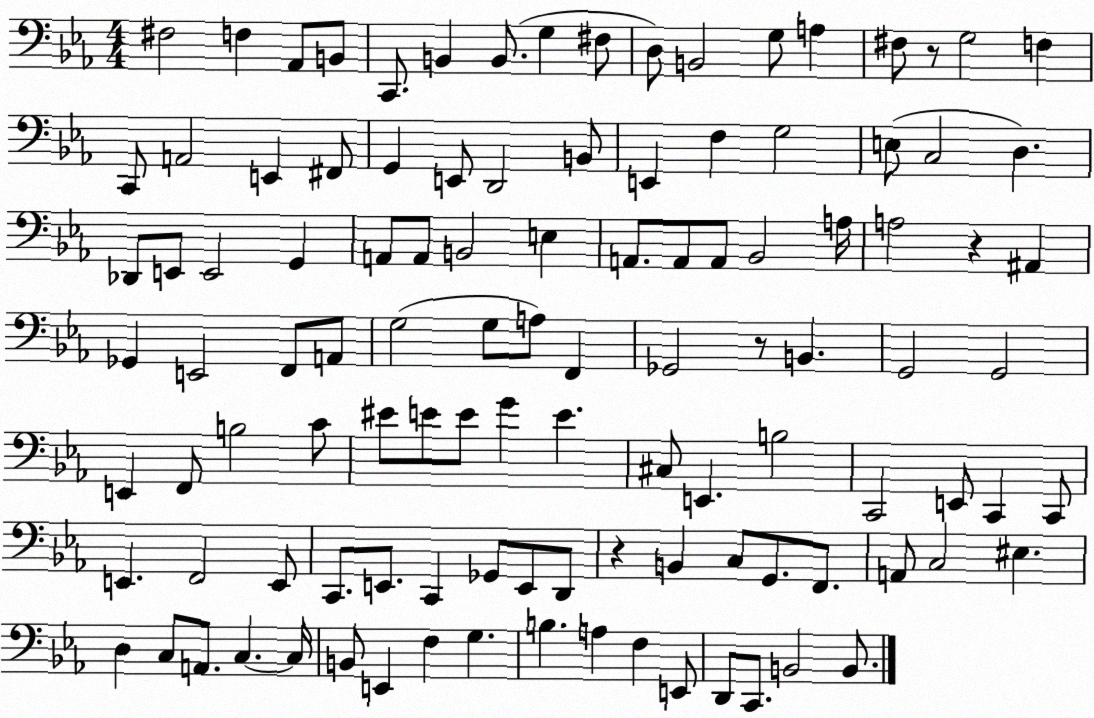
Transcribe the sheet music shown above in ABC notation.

X:1
T:
M:4/4
L:1/8
K:Eb clef=bass
^F,4 =F,2 A,, =B,, | C,,3/2 =B,,2 (=B,,3/2 G,2 ^F, | D,) =B,,4 G, =A,2 | ^F, z G,4 =F,2 |
C,, =A,,4 =E,,2 ^F,, | G,,2 =E,, D,,4 =B,, | =E,,2 F,2 G,4 | (=E, C,4 D,3) |
_D,, =E,, =E,,4 G,,2 | =A,, =A,, =B,,4 =E,2 | =A,,3/2 =A,, =A,, B,,4 =A,/2 | =A,4 z2 ^A,,2 |
_G,,2 =E,,4 F,, =A,, | (G,4 G, =A,) F,,2 | _G,,4 z =B,,3 | G,,4 G,,4 |
=E,,2 F,, =B,4 C | ^E =E =E G2 =E3 | ^C, =E,,3 =B,4 | C,,4 =E,, C,,2 C,, |
=E,,3 F,,4 =E,, | C,,3/2 =E,,3/2 C,,2 _G,, =E,, D,, | z2 =B,,2 C, G,,3/2 F,,3/2 | =A,, C,4 ^E,3 |
D,2 C, =A,,3/2 C,3- C,/2 | =B,, =E,,2 F,2 G,3 | =B,3 =A,2 F,2 =E,, | D,, C,,3/2 =B,,4 =B,,3/2 |]